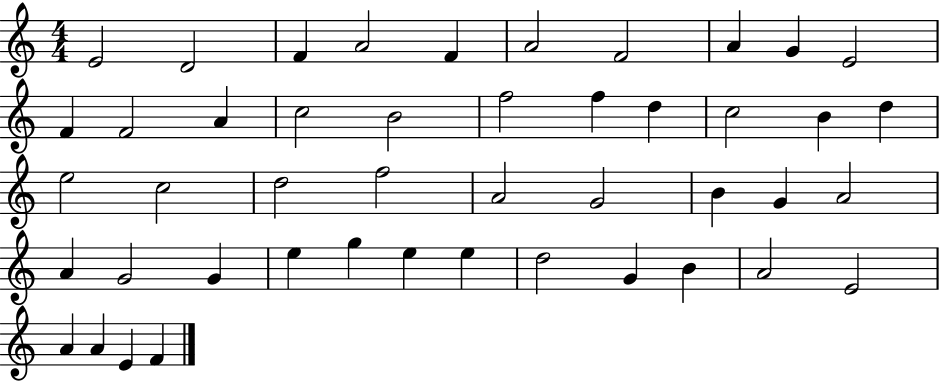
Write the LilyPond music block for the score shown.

{
  \clef treble
  \numericTimeSignature
  \time 4/4
  \key c \major
  e'2 d'2 | f'4 a'2 f'4 | a'2 f'2 | a'4 g'4 e'2 | \break f'4 f'2 a'4 | c''2 b'2 | f''2 f''4 d''4 | c''2 b'4 d''4 | \break e''2 c''2 | d''2 f''2 | a'2 g'2 | b'4 g'4 a'2 | \break a'4 g'2 g'4 | e''4 g''4 e''4 e''4 | d''2 g'4 b'4 | a'2 e'2 | \break a'4 a'4 e'4 f'4 | \bar "|."
}